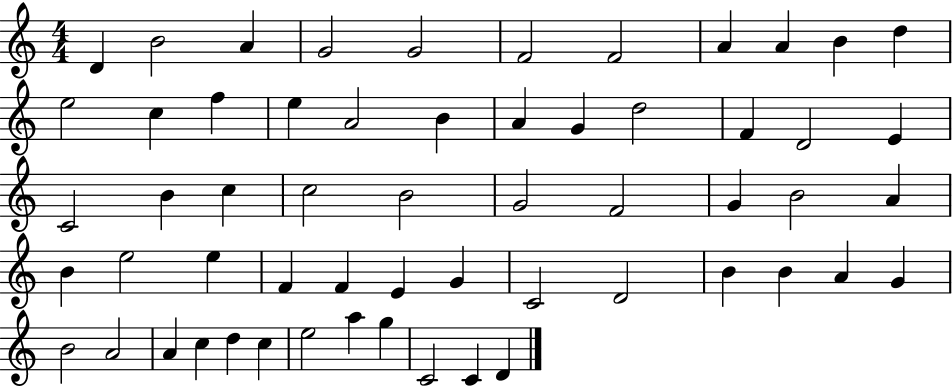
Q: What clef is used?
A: treble